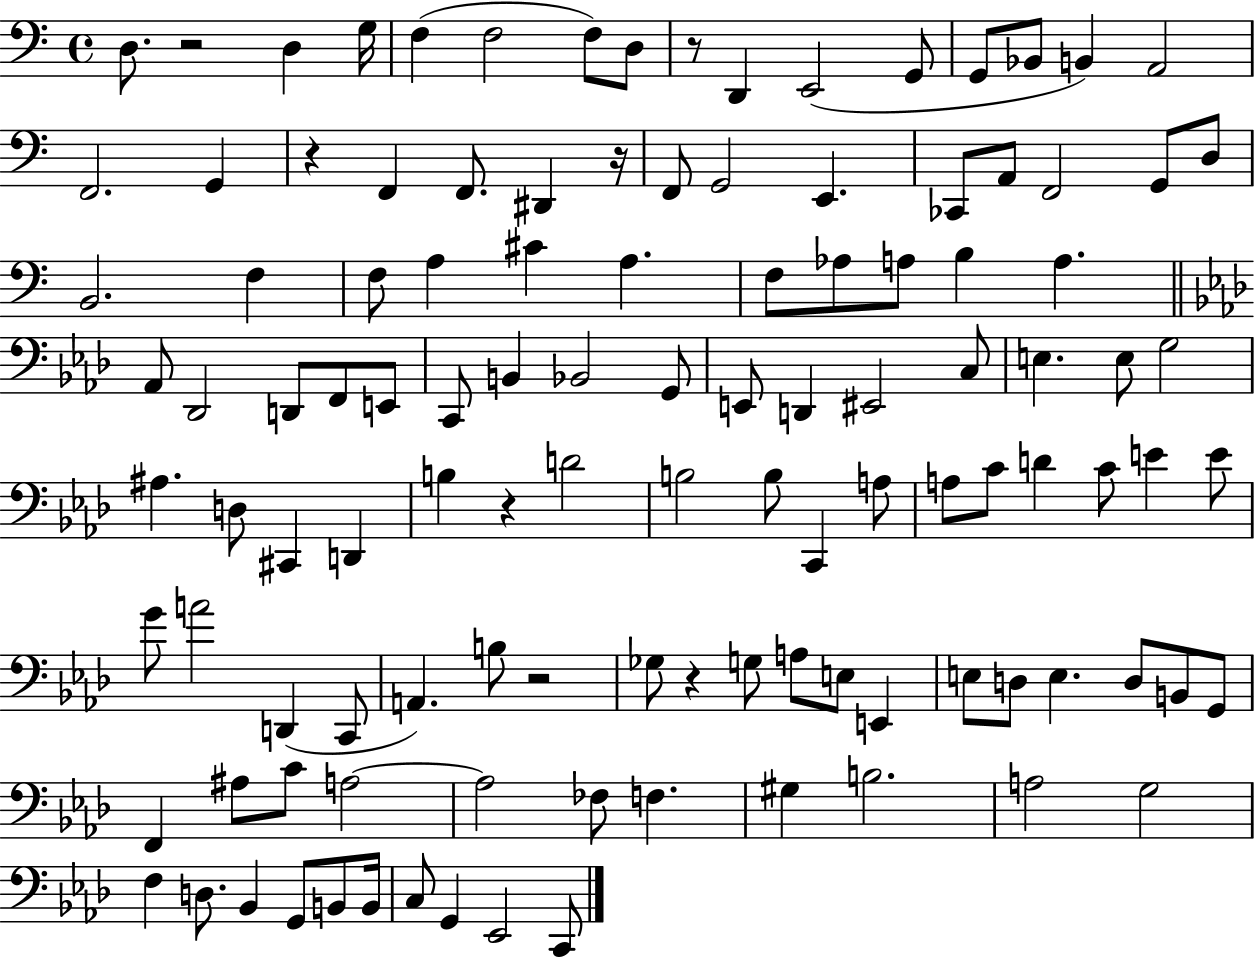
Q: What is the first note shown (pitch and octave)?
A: D3